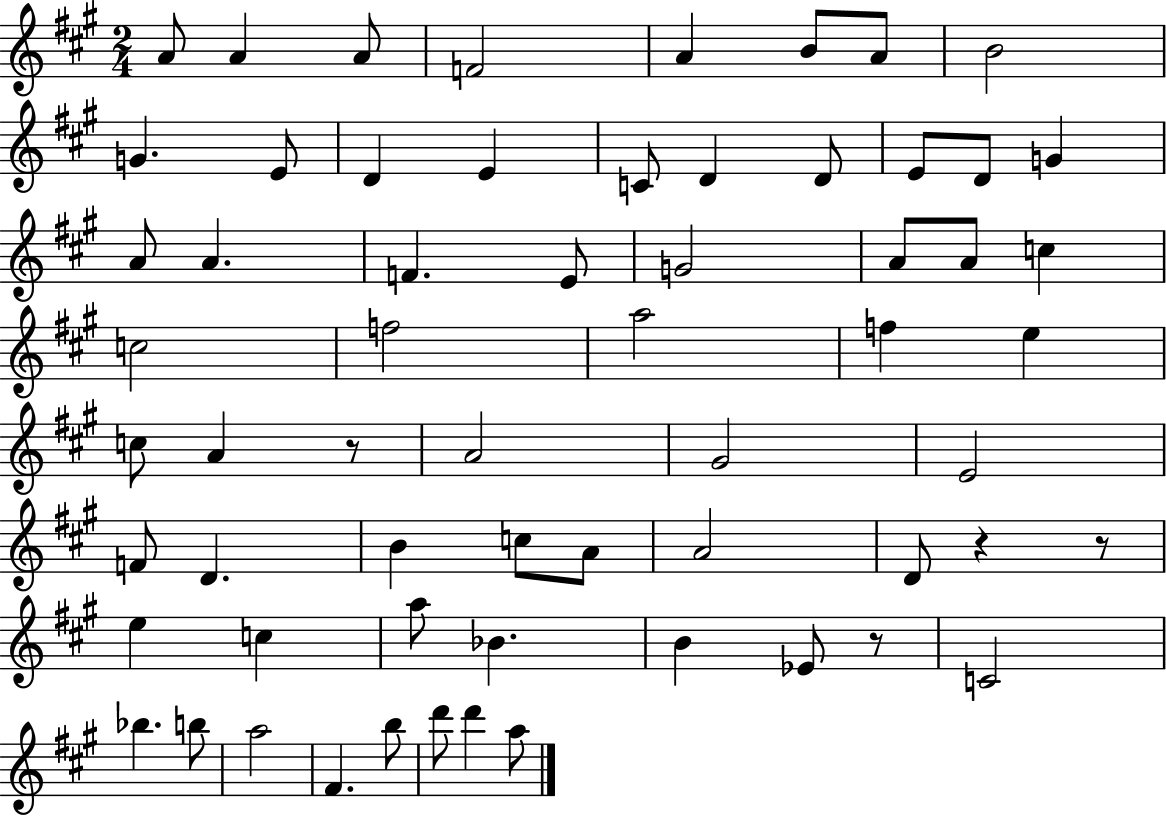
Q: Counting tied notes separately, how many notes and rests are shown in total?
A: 62